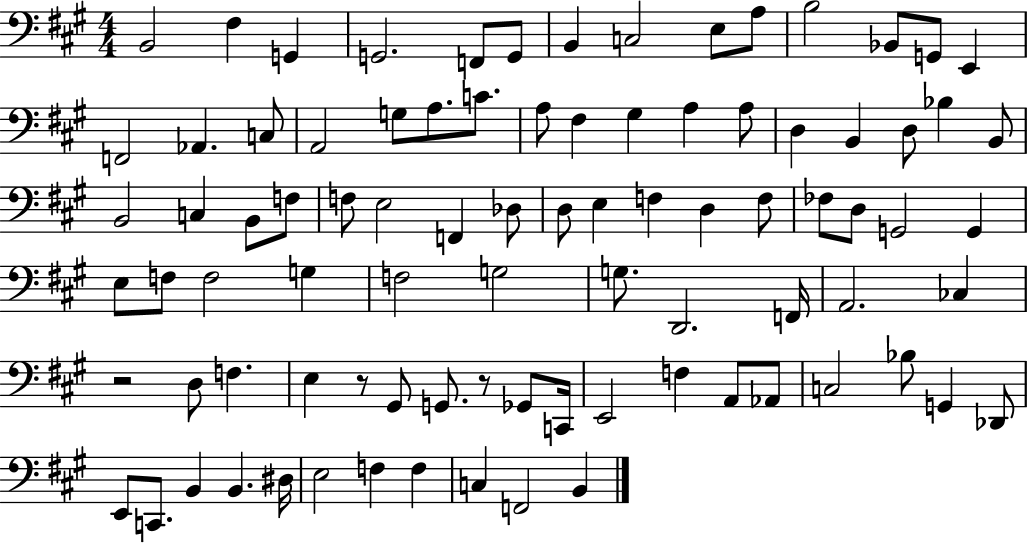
B2/h F#3/q G2/q G2/h. F2/e G2/e B2/q C3/h E3/e A3/e B3/h Bb2/e G2/e E2/q F2/h Ab2/q. C3/e A2/h G3/e A3/e. C4/e. A3/e F#3/q G#3/q A3/q A3/e D3/q B2/q D3/e Bb3/q B2/e B2/h C3/q B2/e F3/e F3/e E3/h F2/q Db3/e D3/e E3/q F3/q D3/q F3/e Fb3/e D3/e G2/h G2/q E3/e F3/e F3/h G3/q F3/h G3/h G3/e. D2/h. F2/s A2/h. Cb3/q R/h D3/e F3/q. E3/q R/e G#2/e G2/e. R/e Gb2/e C2/s E2/h F3/q A2/e Ab2/e C3/h Bb3/e G2/q Db2/e E2/e C2/e. B2/q B2/q. D#3/s E3/h F3/q F3/q C3/q F2/h B2/q